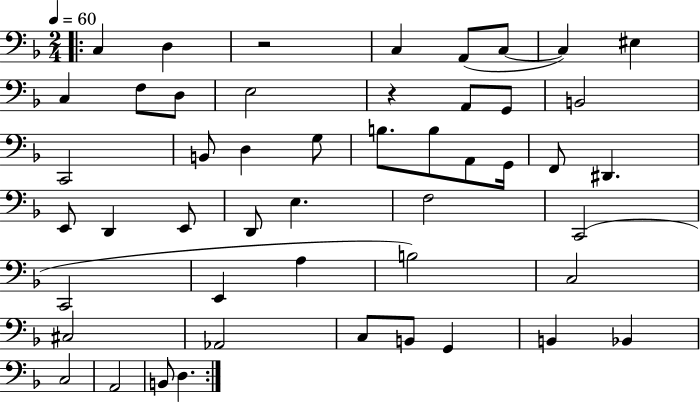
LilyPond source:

{
  \clef bass
  \numericTimeSignature
  \time 2/4
  \key f \major
  \tempo 4 = 60
  \repeat volta 2 { \bar ".|:" c4 d4 | r2 | c4 a,8( c8~ | c4) eis4 | \break c4 f8 d8 | e2 | r4 a,8 g,8 | b,2 | \break c,2 | b,8 d4 g8 | b8. b8 a,8 g,16 | f,8 dis,4. | \break e,8 d,4 e,8 | d,8 e4. | f2 | c,2( | \break c,2 | e,4 a4 | b2) | c2 | \break cis2 | aes,2 | c8 b,8 g,4 | b,4 bes,4 | \break c2 | a,2 | b,8 d4. | }
}